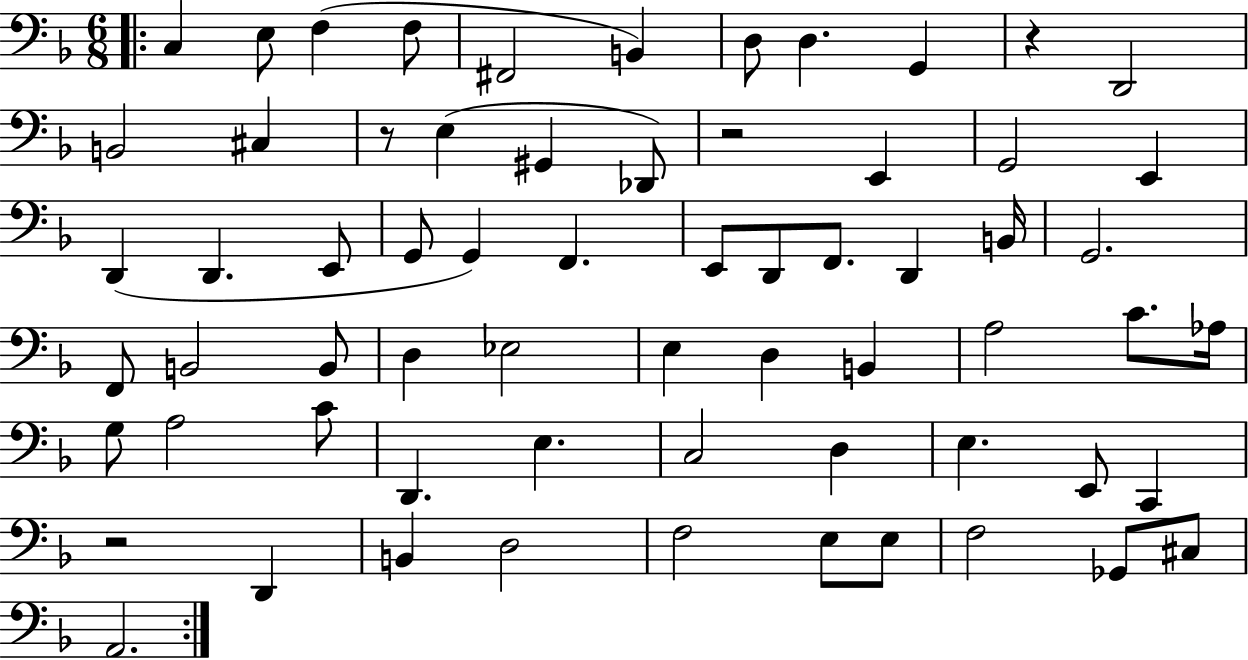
C3/q E3/e F3/q F3/e F#2/h B2/q D3/e D3/q. G2/q R/q D2/h B2/h C#3/q R/e E3/q G#2/q Db2/e R/h E2/q G2/h E2/q D2/q D2/q. E2/e G2/e G2/q F2/q. E2/e D2/e F2/e. D2/q B2/s G2/h. F2/e B2/h B2/e D3/q Eb3/h E3/q D3/q B2/q A3/h C4/e. Ab3/s G3/e A3/h C4/e D2/q. E3/q. C3/h D3/q E3/q. E2/e C2/q R/h D2/q B2/q D3/h F3/h E3/e E3/e F3/h Gb2/e C#3/e A2/h.